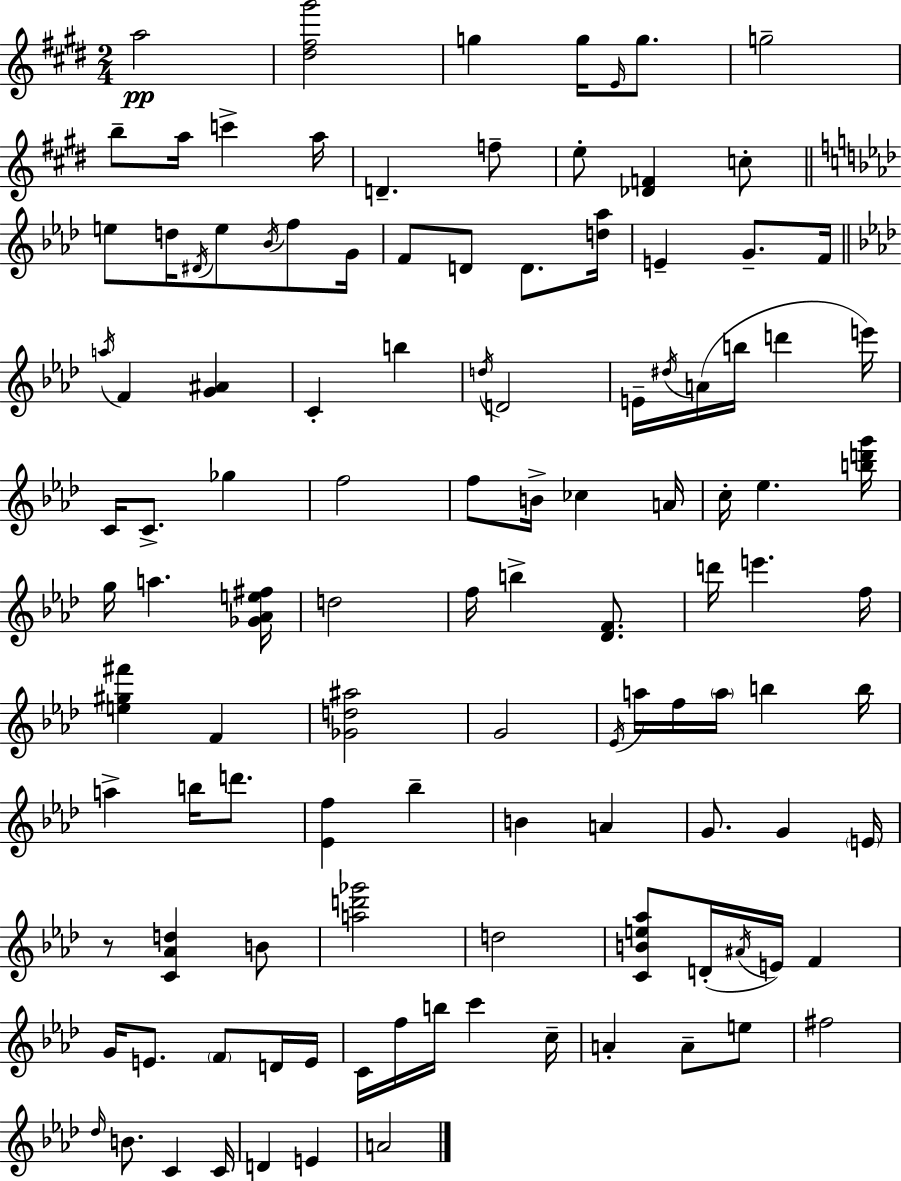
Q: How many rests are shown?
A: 1